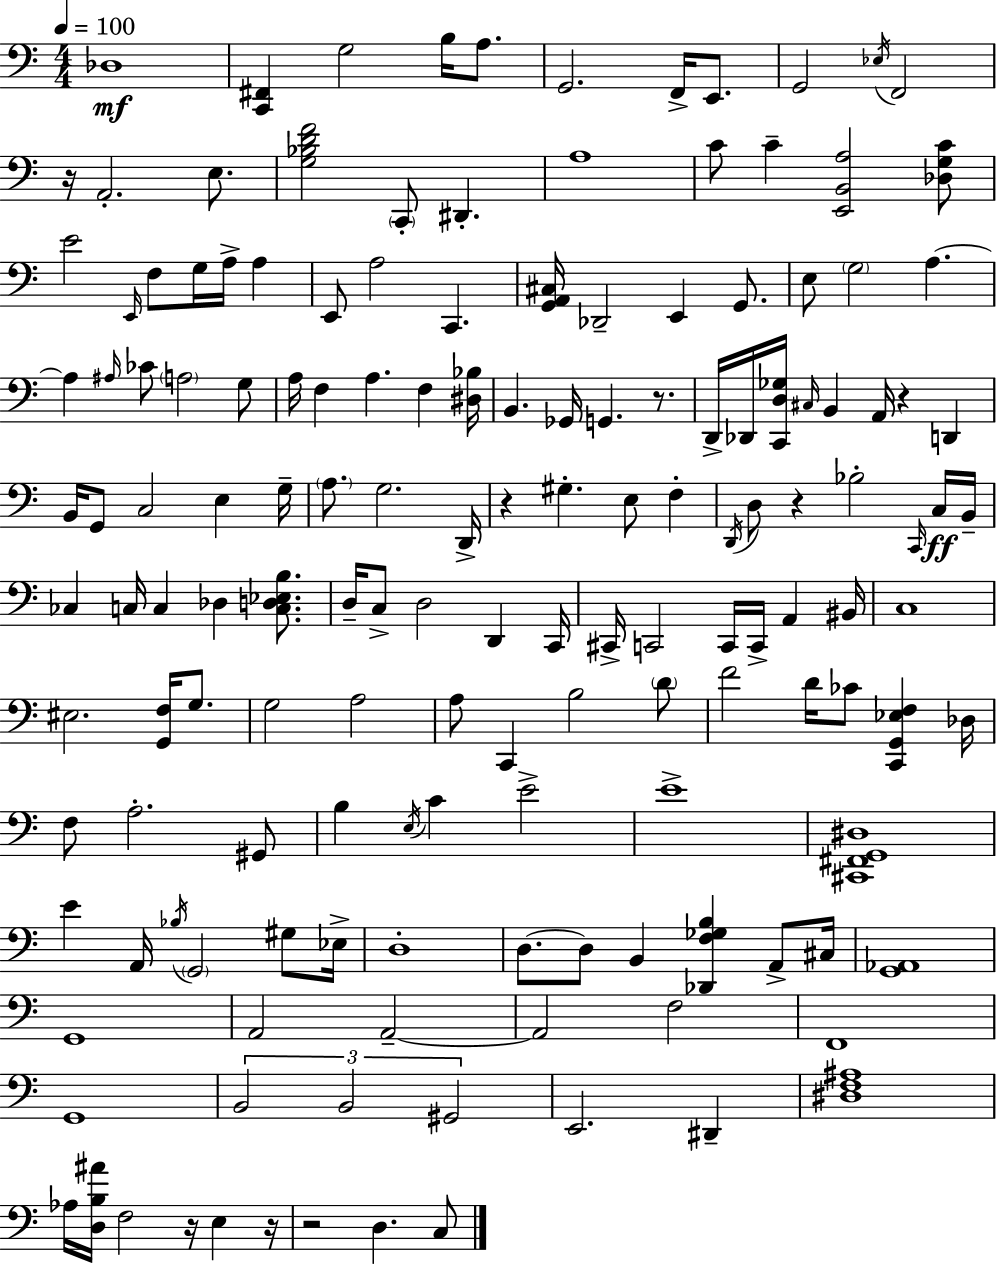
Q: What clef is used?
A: bass